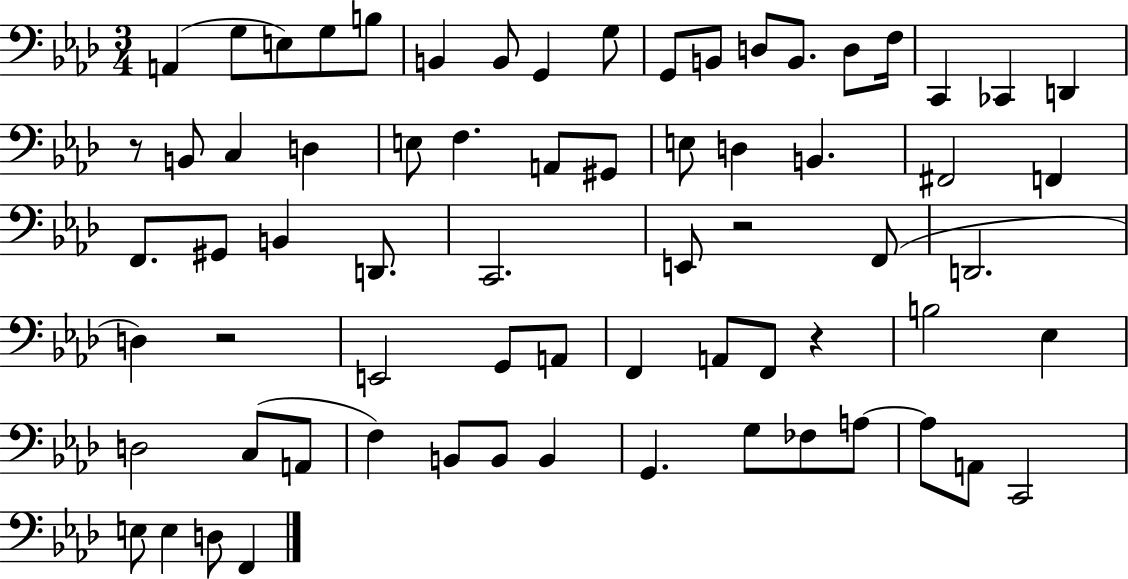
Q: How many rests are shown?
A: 4